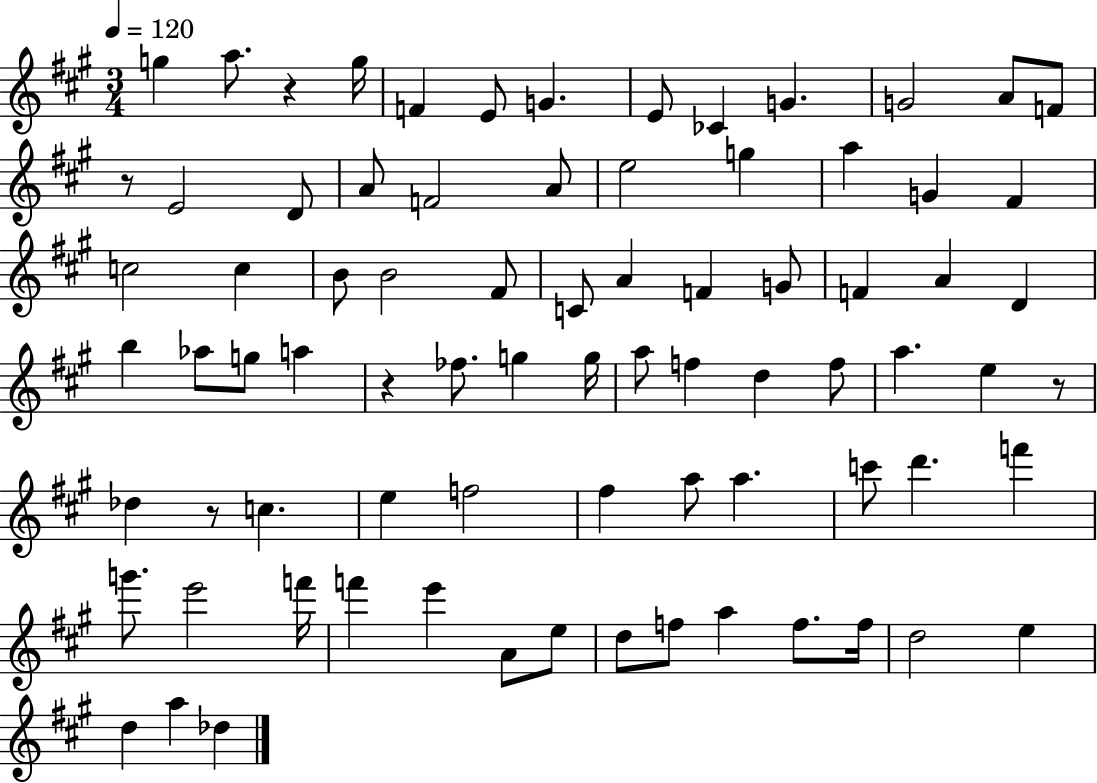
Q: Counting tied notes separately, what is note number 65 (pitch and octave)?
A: D5